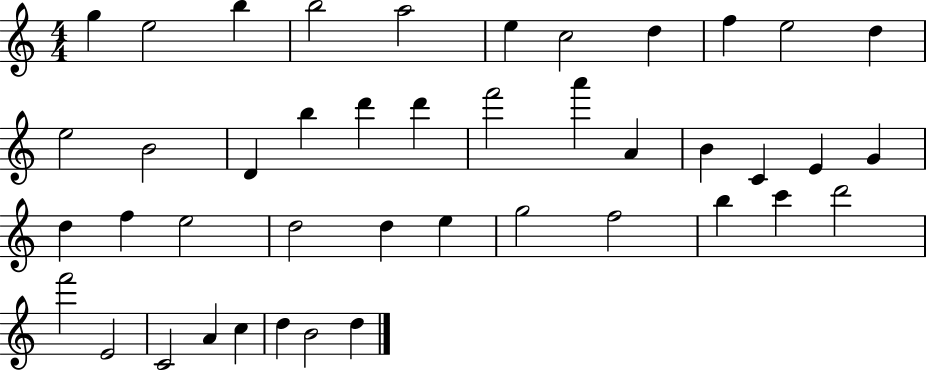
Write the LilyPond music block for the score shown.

{
  \clef treble
  \numericTimeSignature
  \time 4/4
  \key c \major
  g''4 e''2 b''4 | b''2 a''2 | e''4 c''2 d''4 | f''4 e''2 d''4 | \break e''2 b'2 | d'4 b''4 d'''4 d'''4 | f'''2 a'''4 a'4 | b'4 c'4 e'4 g'4 | \break d''4 f''4 e''2 | d''2 d''4 e''4 | g''2 f''2 | b''4 c'''4 d'''2 | \break f'''2 e'2 | c'2 a'4 c''4 | d''4 b'2 d''4 | \bar "|."
}